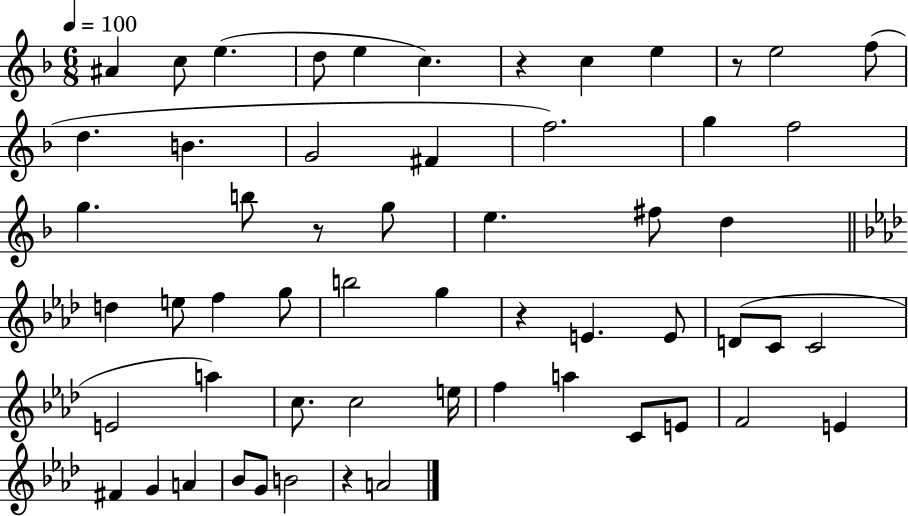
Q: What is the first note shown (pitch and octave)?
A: A#4